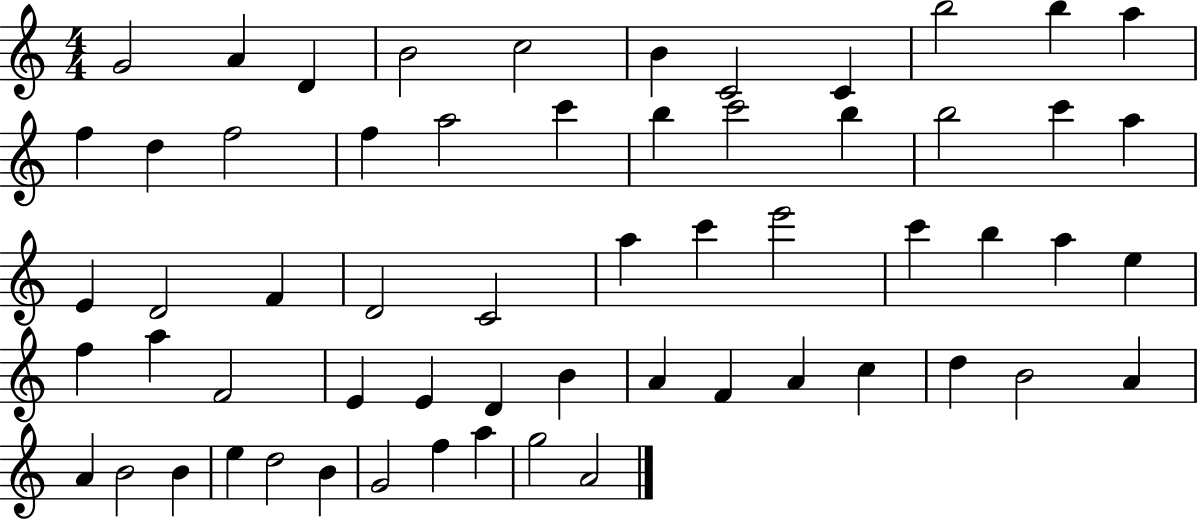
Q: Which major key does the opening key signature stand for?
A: C major